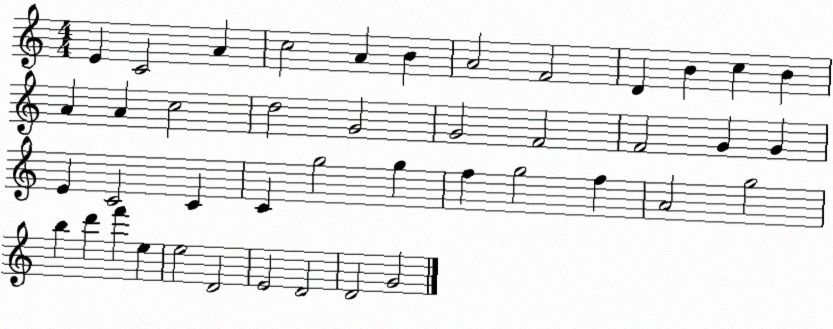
X:1
T:
M:4/4
L:1/8
K:C
E2 C4 A2 | c4 A2 B2 | A4 F4 | D2 B2 c2 B2 |
A2 A2 c4 | d4 G4 | G4 F4 | F4 G2 G2 |
E2 C4 C2 | C2 g4 g2 | f2 g4 f2 | A4 g4 |
b2 d'2 f'2 e2 | e4 D4 | E4 D4 | D4 G4 |]